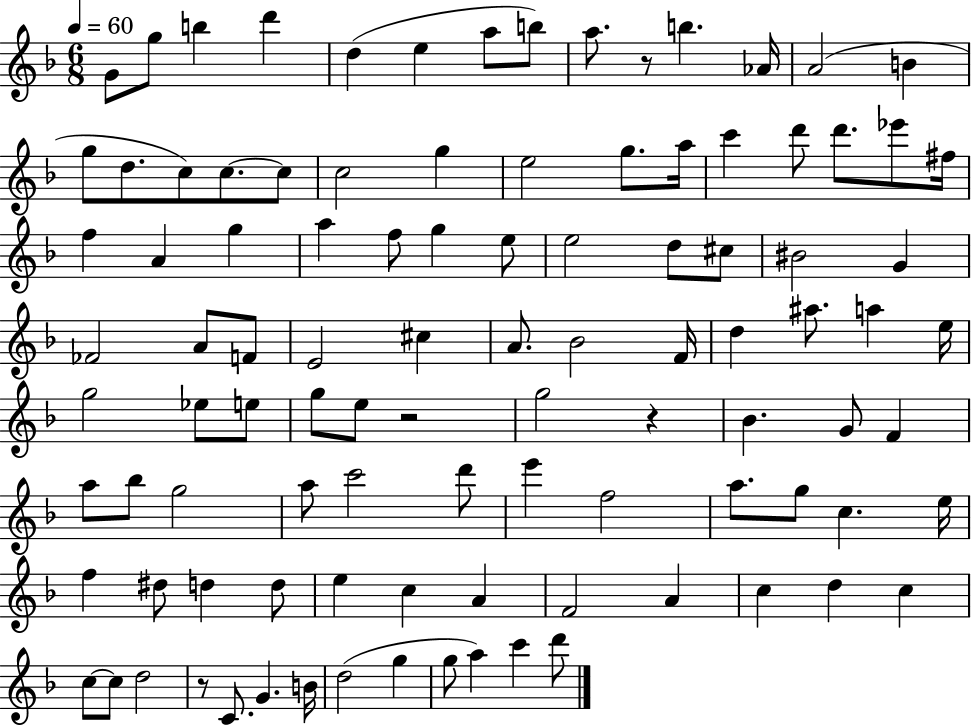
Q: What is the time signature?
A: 6/8